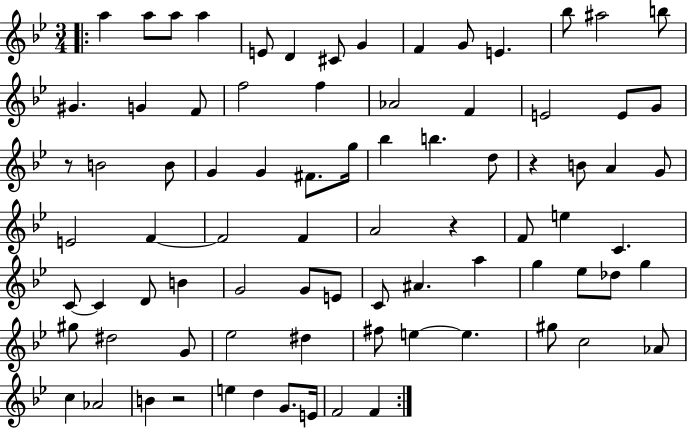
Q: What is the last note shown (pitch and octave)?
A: F4